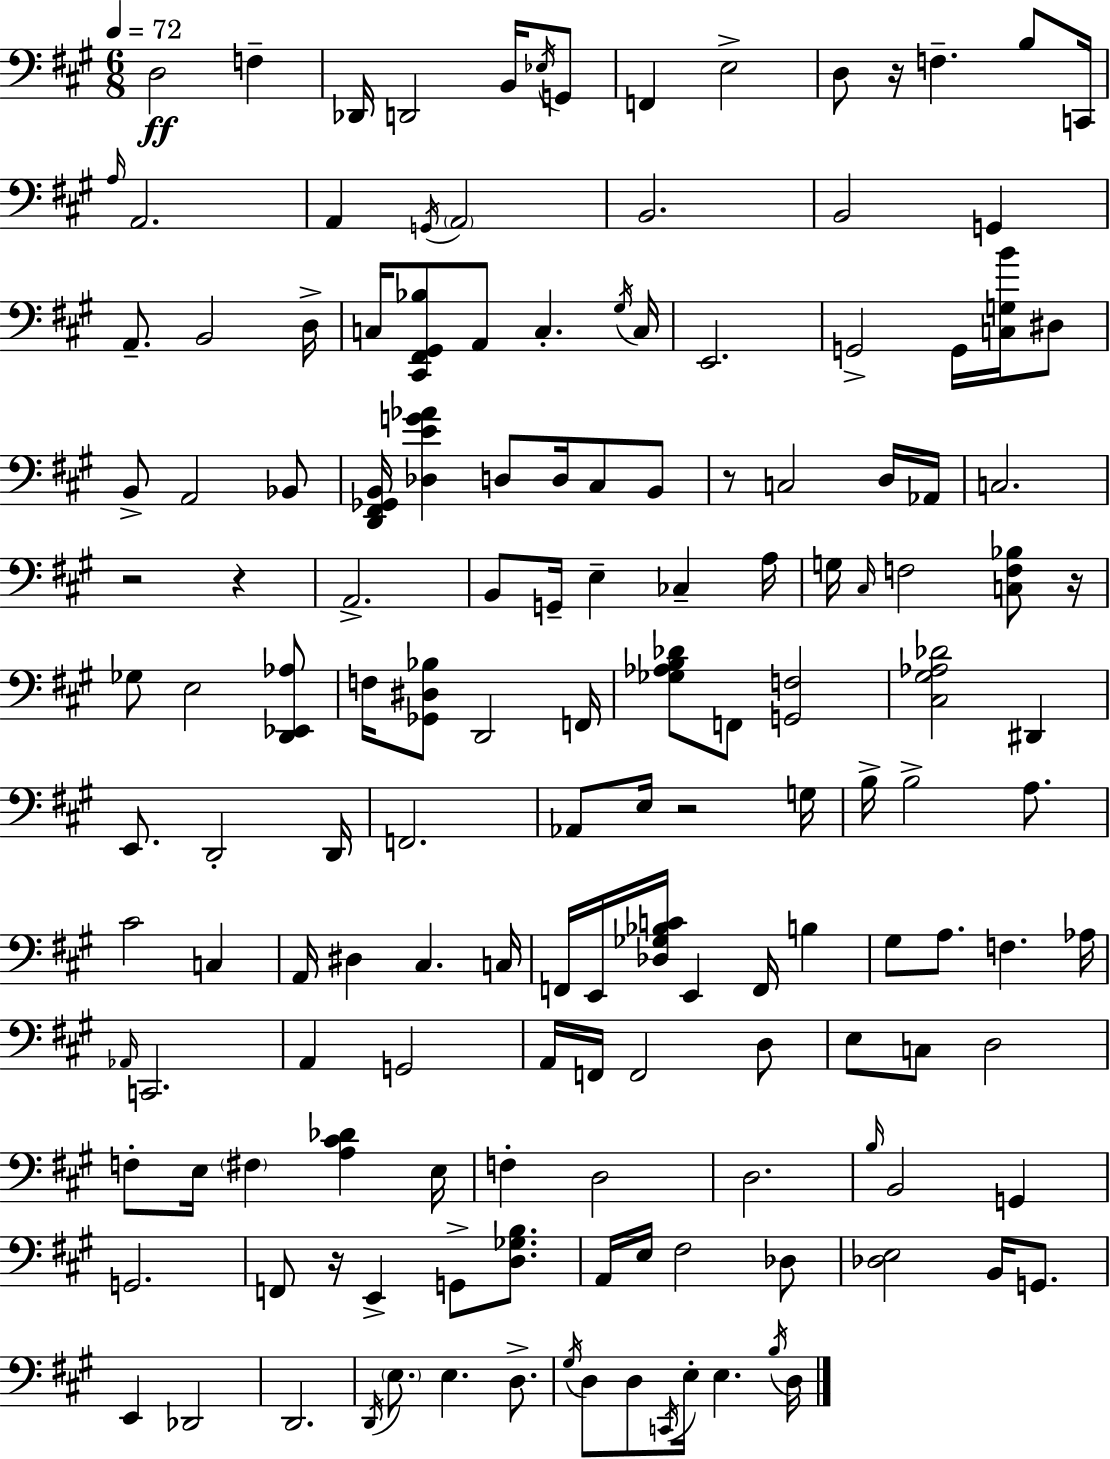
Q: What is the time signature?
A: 6/8